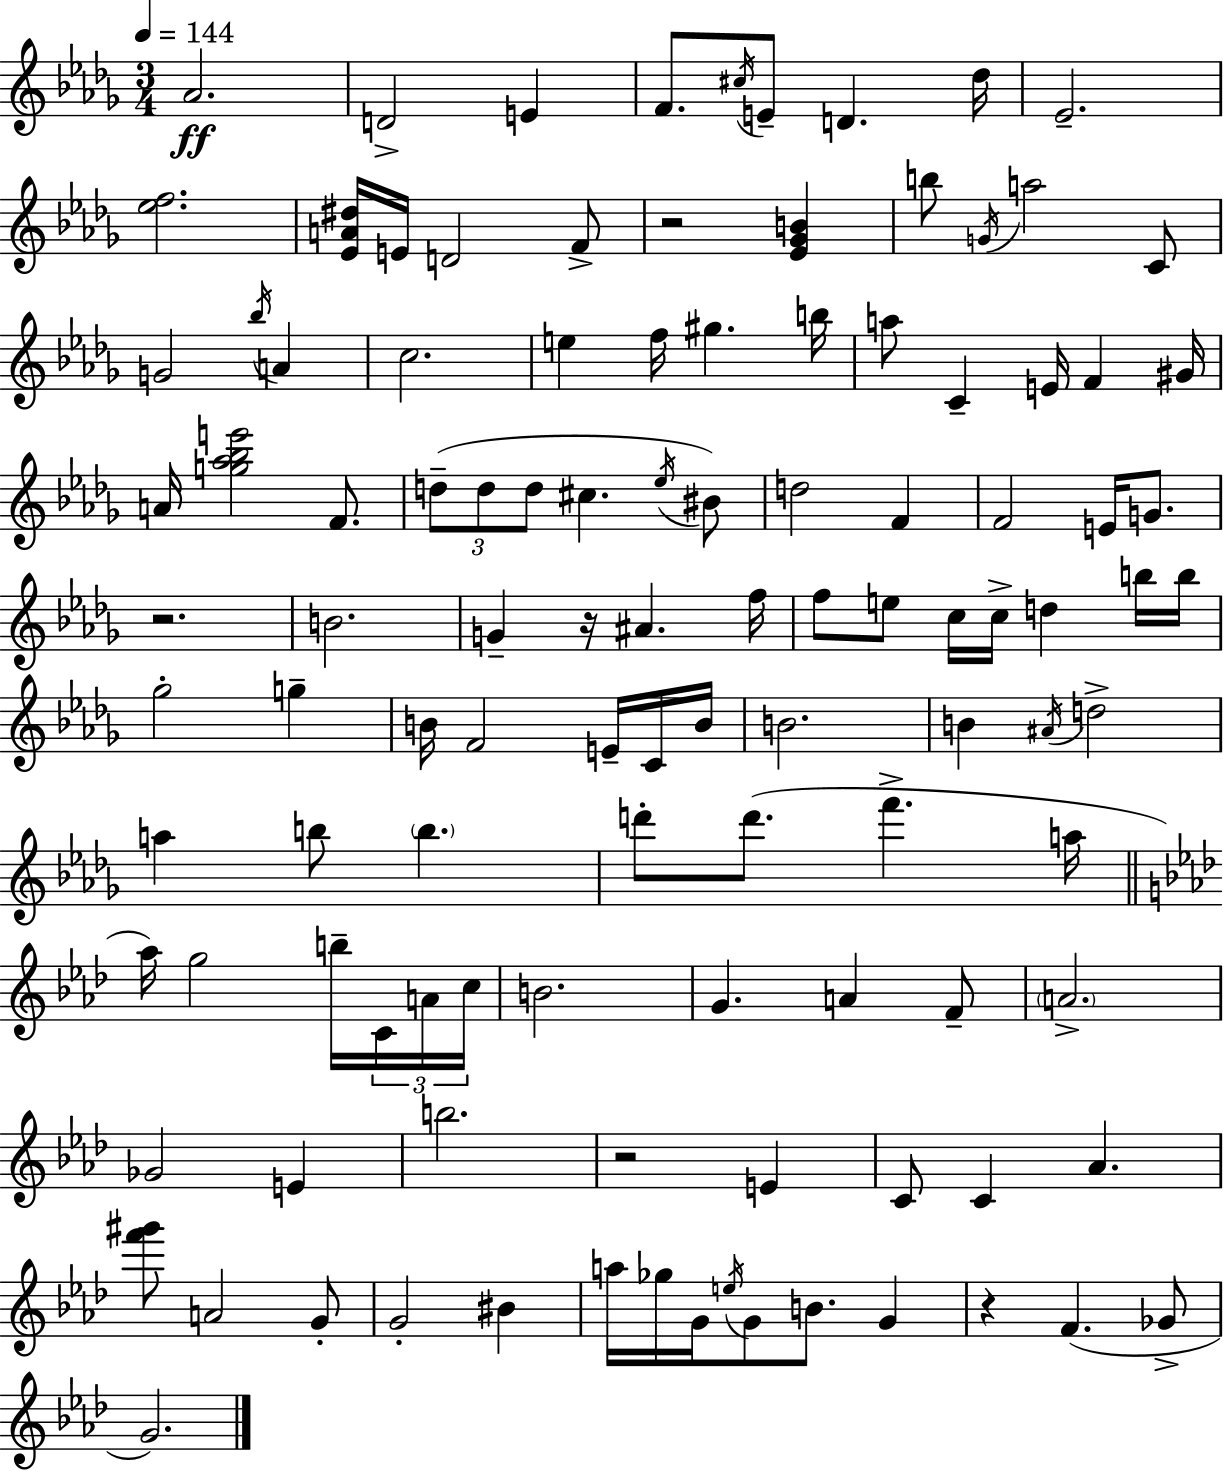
X:1
T:
M:3/4
L:1/8
Q:1/4=144
K:Bbm
!ff!A6 | !accent!=D4 =E2 | F3/2 {/^c/2} !tenuto!=E =D3 _d/2 | !tenuto!E6 |
[ef]6 | [E=A^d]/2 =E/2 =D4 !accent!F | z4 [EG=B]2 | =b {/=G/2} =a4 C |
=G4 {/b/2} =A2 | c6 | =e2 f/2 ^g3 =b/2 | =a !tenuto!C2 =E/2 F2 ^G/2 |
=A/2 [=g_ab=e']4 F3/2 | (3(!tenuto!=d =d =d ^c3 {/e/2} ^B) | =d4 F2 | F4 =E/2 =G3/2 |
z6 | =B6 | !tenuto!=G2 z/2 ^A3 f/2 | f =e c/2 !accent!c/2 =d2 =b/2 =b/2 |
.g4 !tenuto!=g2 | =B/2 F4 !tenuto!=E/2 C/2 =B/2 | =B6 | =B2 {/^A/2} !accent!=d4 |
=a2 =b =b3 | .=d' (=d'3/2 !accent!f'3 =a/2 ||
K:Ab
a/2) g4 !tenuto!=b/2 (3C/2 =A/2 c/2 | =B6 | G3 =A2 !tenuto!F | !accent!=A6 |
_G4 =E2 | =b6 | z4 =E2 | C C2 A3 |
[f'^g'] =A4 .=G | .G4 ^B2 | =a/2 _g/2 =G/2 {/=e/2} =G =B3/2 =G2 | z2 (F3 !accent!_G |
G6) |]